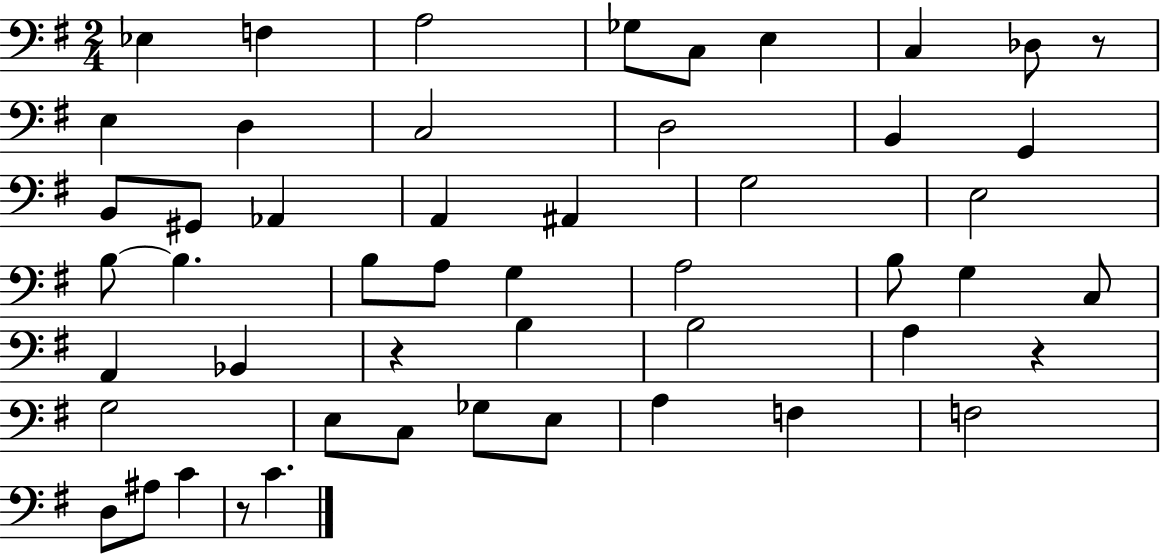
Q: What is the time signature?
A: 2/4